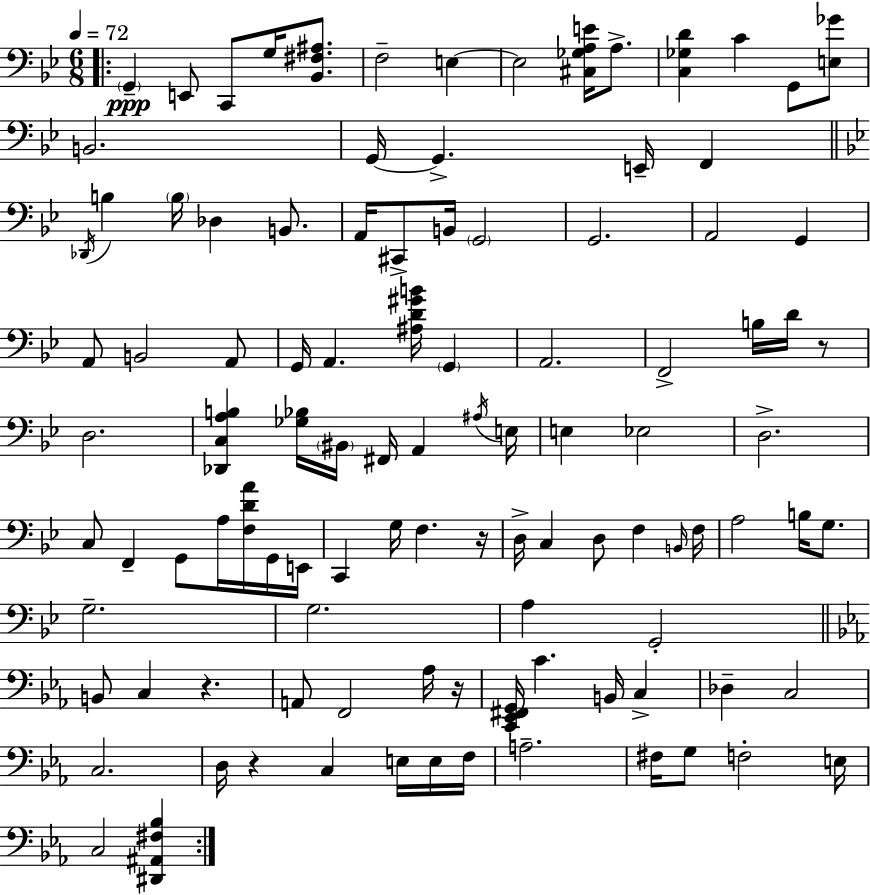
X:1
T:
M:6/8
L:1/8
Q:1/4=72
K:Bb clef=bass
|: !ppp!!tenuto!G,,2 =E,, C,, G,/2 [B,,^F,^A,]3/2 | !tenuto!F,4 =E,2- | =E,4 [^C,_G,A,=E]/2 !accent!A,3/2 | [C,_G,D]2 C2 =G,, [=E,_G] |
=B,,6 | G,,/2- !accent!G,,3 !tenuto!=E,,/2 F,,2 ||
K:Bb clef=bass
{/_D,,/2} =B,2 =B,/2 _D,2 =B,,3/2 | A,,/2 !accent!^C,, =B,,/2 G,,4 | G,,6 | A,,4 G,,2 |
A,, =B,,4 A,, | G,,/2 A,,3 [^A,D^G=B]/2 =G,,2 | A,,6 | !accent!F,,4 =B,/2 D/2 z |
D,6 | [_D,,C,A,=B,]2 [_G,_B,]/2 ^B,,/2 ^F,,/2 A,,2 {/^A,/2} =E,/2 | =E,2 _E,4 | !accent!D,6 |
C, !tenuto!F,,2 G,, A,/2 [F,DA]/2 G,,/2 =E,,/2 | C,,2 G,/2 F,3 z/2 | !accent!D,/2 C,2 D, F,2 {=B,,/2} F,/2 | A,4 =B,/2 G,3/2 |
!tenuto!G,6 | G,6 | A,2 .G,,4 ||
K:Cm clef=bass
=B,, C,2 z3 | =A,, F,,4 _A,/2 z/2 | [C,,E,,^F,,G,,]/2 C3 =B,,/2 !accent!C,2 | !tenuto!_D,2 C,4 |
C,6 | D,/2 z2 C,2 =E,/2 =E,/2 F,/2 | !tenuto!=A,6 | ^F,/2 G, .=F,4 =E,/2 |
C,4 [^D,,^A,,^F,B,]2 :|